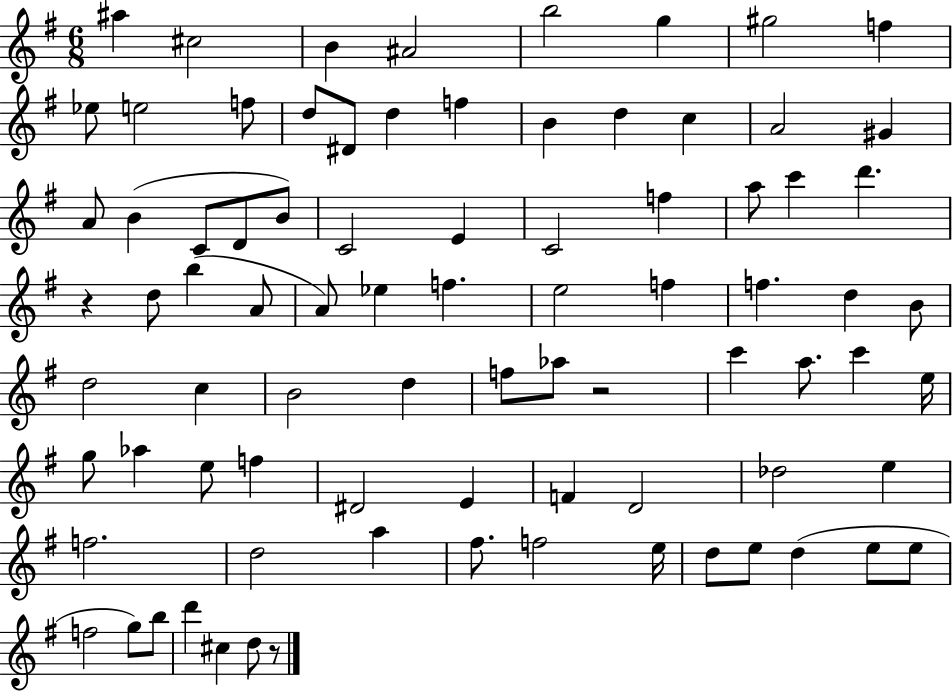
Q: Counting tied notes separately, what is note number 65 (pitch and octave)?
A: D5